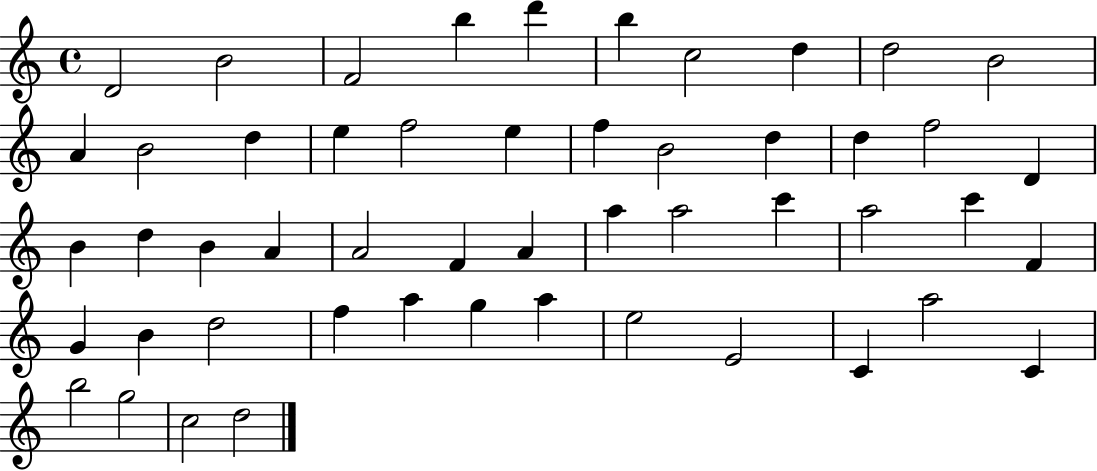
D4/h B4/h F4/h B5/q D6/q B5/q C5/h D5/q D5/h B4/h A4/q B4/h D5/q E5/q F5/h E5/q F5/q B4/h D5/q D5/q F5/h D4/q B4/q D5/q B4/q A4/q A4/h F4/q A4/q A5/q A5/h C6/q A5/h C6/q F4/q G4/q B4/q D5/h F5/q A5/q G5/q A5/q E5/h E4/h C4/q A5/h C4/q B5/h G5/h C5/h D5/h